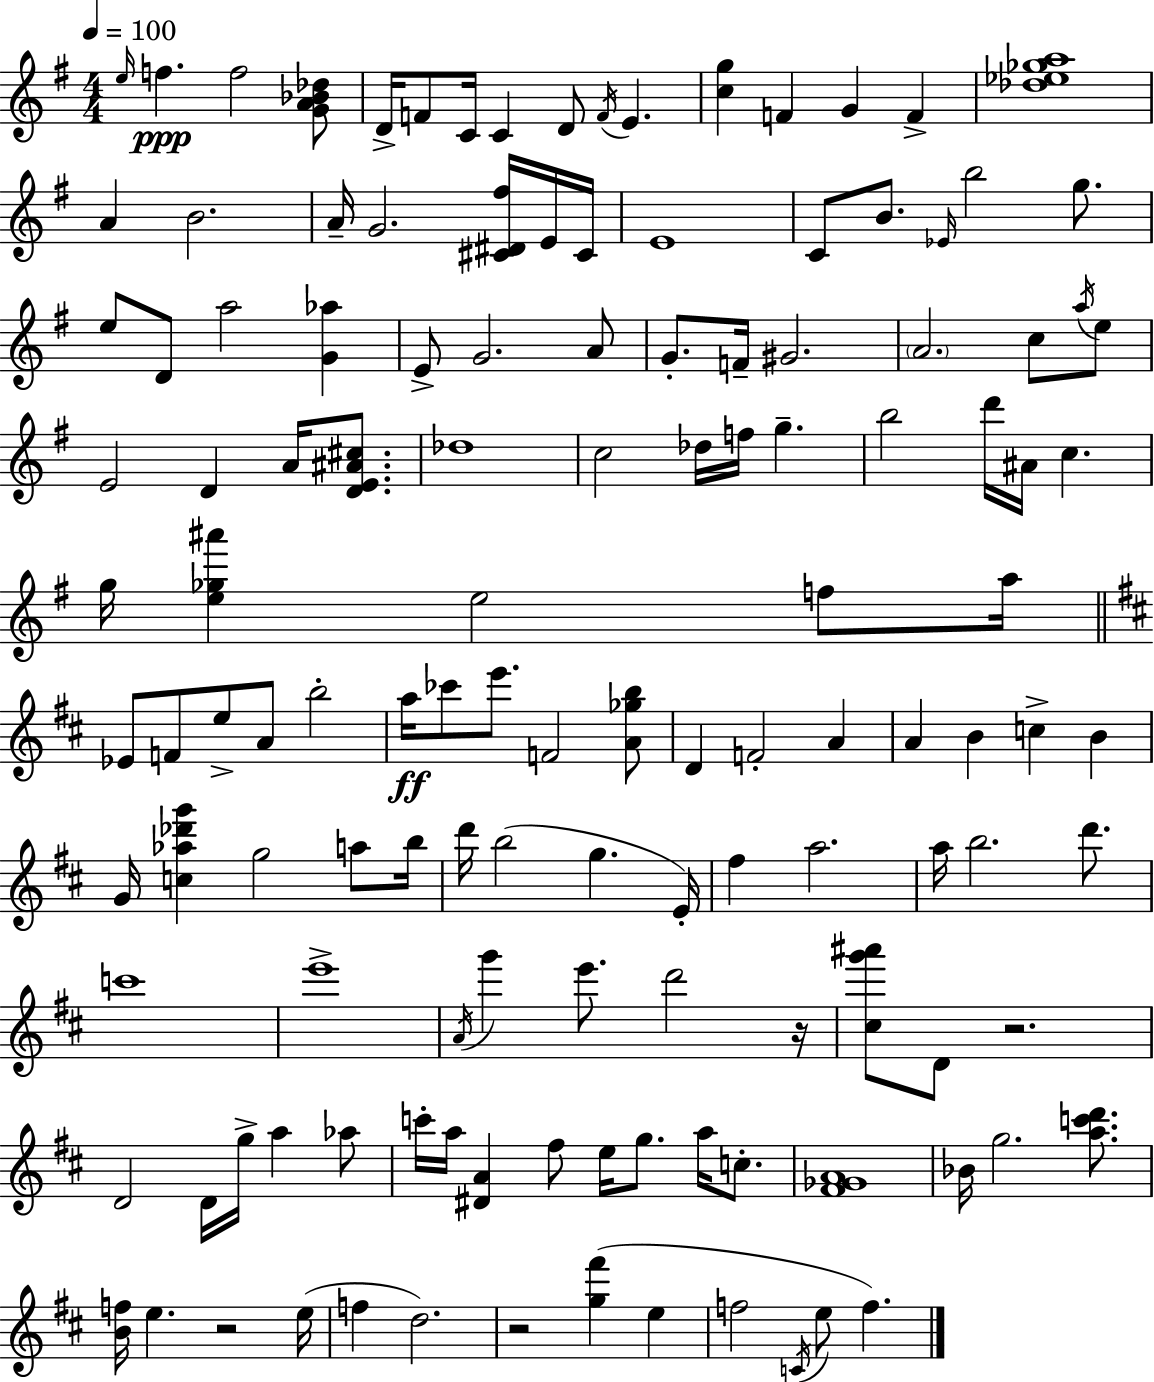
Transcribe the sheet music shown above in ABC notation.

X:1
T:
M:4/4
L:1/8
Q:1/4=100
K:Em
{e/2} !ppp!=f3 =f4 [GA_B_d] | !accent!D/2 =F C/2 C2 D {/=F/2} E3 | [cg]2 =F2 G2 !accent!=F2 | [_d_e_ga]8 |
A2 B6 | !tenuto!A/2 G6 [^C^Df]/2 E/2 ^C/2 | E8 | C B3/2 {_E/2} b4 g3/2 |
e D a4 [G_a]2 | !accent!E G6 A | .G3/2 !tenuto!=F/2 ^G6 | A6 c {/a/2} e |
E4 D2 A/2 [DE^A^c]3/2 | _d8 | c4 _d/2 =f/2 !tenuto!g3 | b4 d'/2 ^A/2 c3 |
g/2 [e_g^a']2 e4 =f =a/2 ||
K:D
_E =F !accent!=e A .b4 | !ff!a/2 _c' e'3/2 =F4 [A_gb] | D2 .=F4 A2 | A2 B2 !accent!=c2 B2 |
G/2 [=c_a_d'g']2 g4 =a b/2 | d'/2 (b4 g3 .E/2) | f2 a6 | a/2 b6 d'3/2 |
=c'8 | !accent!e'8 | {/A/2} g'2 e'3/2 d'4 z/2 | [cg'^a'] D z6 |
D4 D/2 !accent!g/2 a2 _a | .=c'/2 a/2 [^DA]2 f e/2 g3/2 a/2 .=c3/2 | [F_GA]8 | _B/2 g6 [a=c'd']3/2 |
[B=f]/2 e3 z4 (e/2 | =f2 d6) | z4 ([gf']2 e2 | =f4 {/=C/2} e =f3) |]